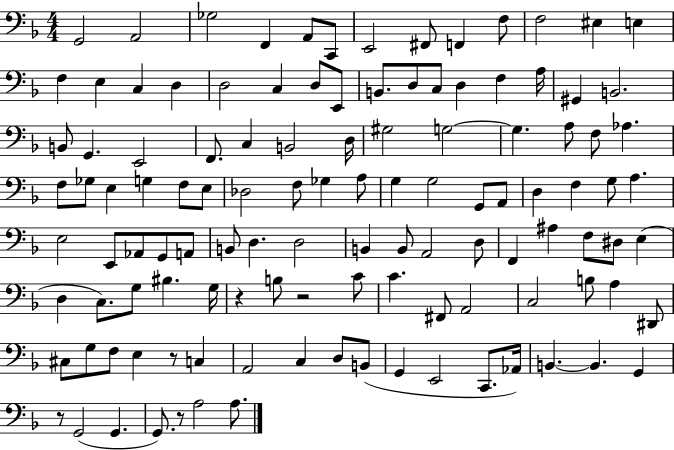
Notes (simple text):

G2/h A2/h Gb3/h F2/q A2/e C2/e E2/h F#2/e F2/q F3/e F3/h E#3/q E3/q F3/q E3/q C3/q D3/q D3/h C3/q D3/e E2/e B2/e. D3/e C3/e D3/q F3/q A3/s G#2/q B2/h. B2/e G2/q. E2/h F2/e. C3/q B2/h D3/s G#3/h G3/h G3/q. A3/e F3/e Ab3/q. F3/e Gb3/e E3/q G3/q F3/e E3/e Db3/h F3/e Gb3/q A3/e G3/q G3/h G2/e A2/e D3/q F3/q G3/e A3/q. E3/h E2/e Ab2/e G2/e A2/e B2/e D3/q. D3/h B2/q B2/e A2/h D3/e F2/q A#3/q F3/e D#3/e E3/q D3/q C3/e. G3/e B#3/q. G3/s R/q B3/e R/h C4/e C4/q. F#2/e A2/h C3/h B3/e A3/q D#2/e C#3/e G3/e F3/e E3/q R/e C3/q A2/h C3/q D3/e B2/e G2/q E2/h C2/e. Ab2/s B2/q. B2/q. G2/q R/e G2/h G2/q. G2/e. R/e A3/h A3/e.